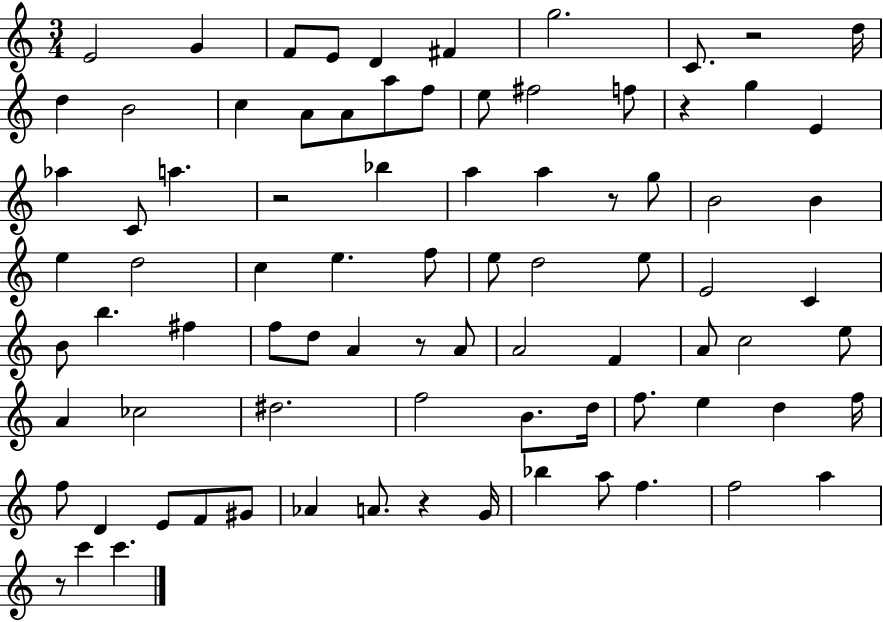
E4/h G4/q F4/e E4/e D4/q F#4/q G5/h. C4/e. R/h D5/s D5/q B4/h C5/q A4/e A4/e A5/e F5/e E5/e F#5/h F5/e R/q G5/q E4/q Ab5/q C4/e A5/q. R/h Bb5/q A5/q A5/q R/e G5/e B4/h B4/q E5/q D5/h C5/q E5/q. F5/e E5/e D5/h E5/e E4/h C4/q B4/e B5/q. F#5/q F5/e D5/e A4/q R/e A4/e A4/h F4/q A4/e C5/h E5/e A4/q Cb5/h D#5/h. F5/h B4/e. D5/s F5/e. E5/q D5/q F5/s F5/e D4/q E4/e F4/e G#4/e Ab4/q A4/e. R/q G4/s Bb5/q A5/e F5/q. F5/h A5/q R/e C6/q C6/q.